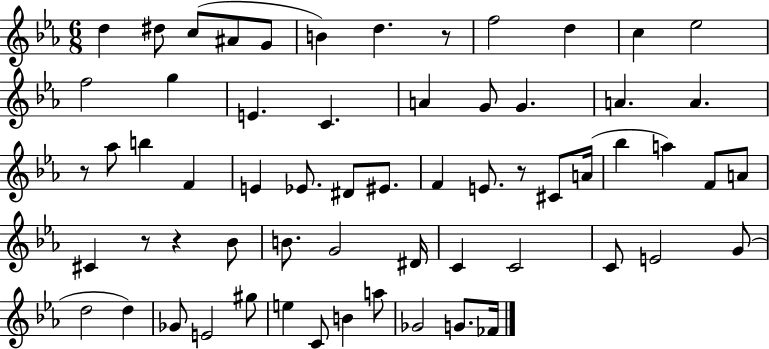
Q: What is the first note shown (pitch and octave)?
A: D5